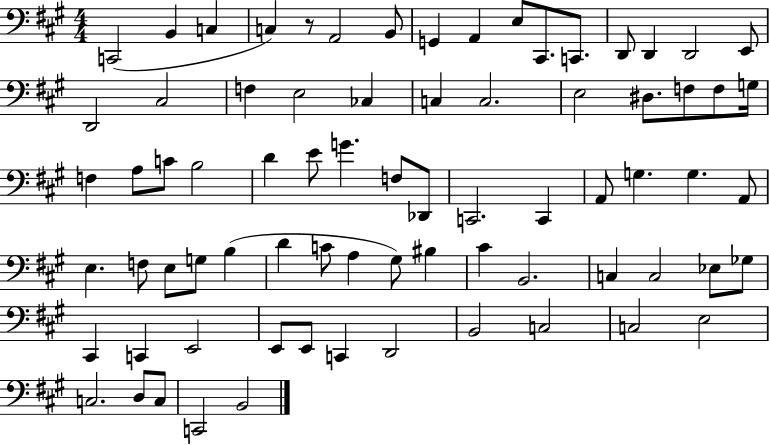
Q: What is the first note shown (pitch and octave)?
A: C2